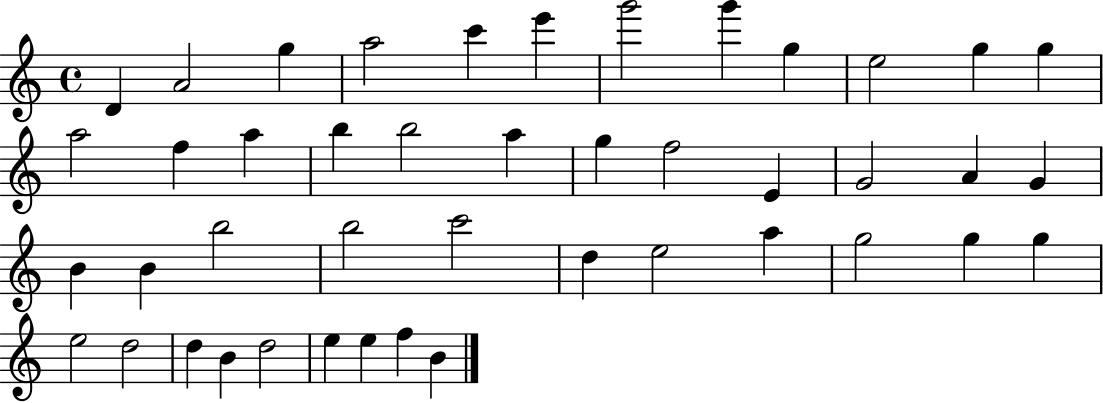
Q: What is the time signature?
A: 4/4